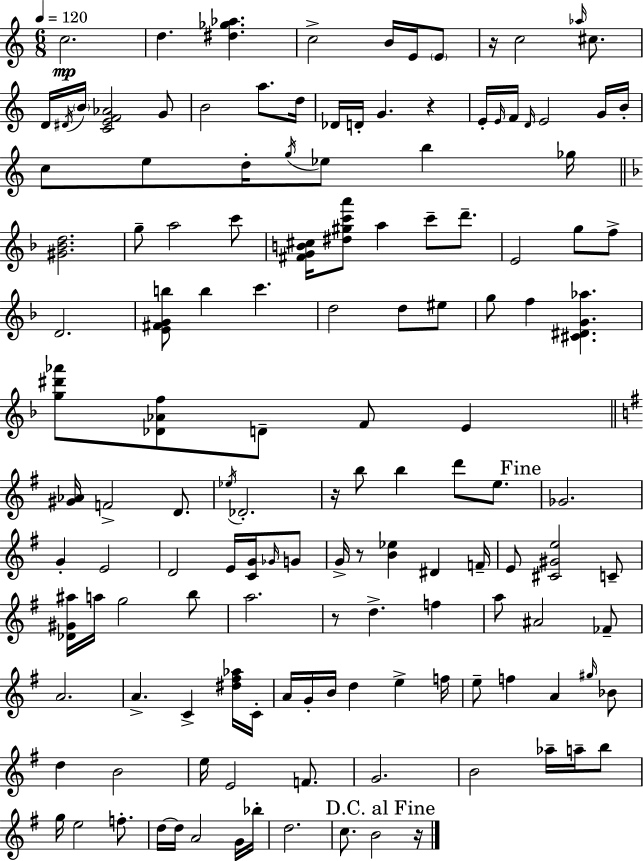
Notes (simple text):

C5/h. D5/q. [D#5,Gb5,Ab5]/q. C5/h B4/s E4/s E4/e R/s C5/h {Ab5/s} C#5/e. D4/s {D#4/s} B4/s [C4,E4,F4,Ab4]/h G4/e B4/h A5/e. D5/s Db4/s D4/s G4/q. R/q E4/s {E4/s} F4/s {D4/s} E4/h G4/s B4/s C5/e E5/e D5/s {G5/s} Eb5/e B5/q Gb5/s [G#4,Bb4,D5]/h. G5/e A5/h C6/e [F#4,G4,B4,C#5]/s [D#5,G#5,C6,A6]/e A5/q C6/e D6/e. E4/h G5/e F5/e D4/h. [E4,F#4,G4,B5]/e B5/q C6/q. D5/h D5/e E#5/e G5/e F5/q [C#4,D#4,G4,Ab5]/q. [G5,D#6,Ab6]/e [Db4,Ab4,F5]/e D4/e F4/e E4/q [G#4,Ab4]/s F4/h D4/e. {Eb5/s} Db4/h. R/s B5/e B5/q D6/e E5/e. Gb4/h. G4/q E4/h D4/h E4/s [C4,G4]/s {Gb4/s} G4/e G4/s R/e [B4,Eb5]/q D#4/q F4/s E4/e [C#4,G#4,E5]/h C4/e [Db4,G#4,A#5]/s A5/s G5/h B5/e A5/h. R/e D5/q. F5/q A5/e A#4/h Fb4/e A4/h. A4/q. C4/q [D#5,F#5,Ab5]/s C4/s A4/s G4/s B4/s D5/q E5/q F5/s E5/e F5/q A4/q {G#5/s} Bb4/e D5/q B4/h E5/s E4/h F4/e. G4/h. B4/h Ab5/s A5/s B5/e G5/s E5/h F5/e. D5/s D5/s A4/h G4/s Bb5/s D5/h. C5/e. B4/h R/s